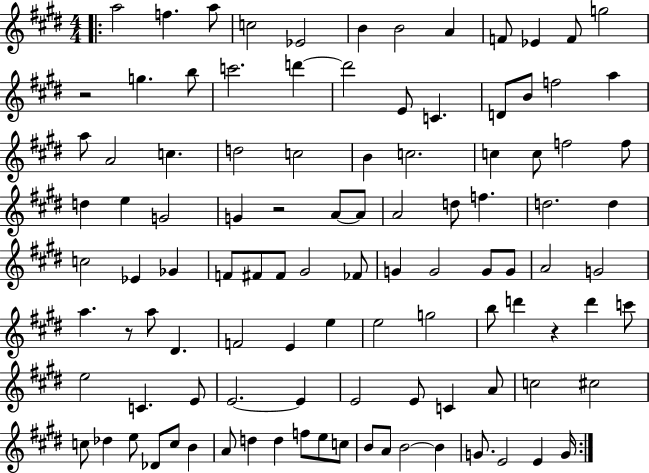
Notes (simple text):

A5/h F5/q. A5/e C5/h Eb4/h B4/q B4/h A4/q F4/e Eb4/q F4/e G5/h R/h G5/q. B5/e C6/h. D6/q D6/h E4/e C4/q. D4/e B4/e F5/h A5/q A5/e A4/h C5/q. D5/h C5/h B4/q C5/h. C5/q C5/e F5/h F5/e D5/q E5/q G4/h G4/q R/h A4/e A4/e A4/h D5/e F5/q. D5/h. D5/q C5/h Eb4/q Gb4/q F4/e F#4/e F#4/e G#4/h Fb4/e G4/q G4/h G4/e G4/e A4/h G4/h A5/q. R/e A5/e D#4/q. F4/h E4/q E5/q E5/h G5/h B5/e D6/q R/q D6/q C6/e E5/h C4/q. E4/e E4/h. E4/q E4/h E4/e C4/q A4/e C5/h C#5/h C5/e Db5/q E5/e Db4/e C5/e B4/q A4/e D5/q D5/q F5/e E5/e C5/e B4/e A4/e B4/h B4/q G4/e. E4/h E4/q G4/s